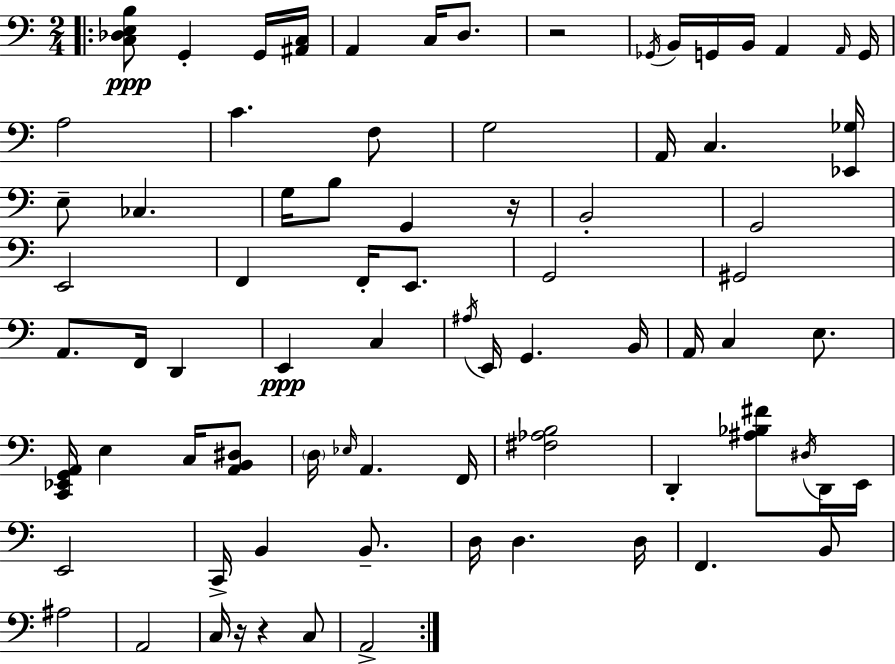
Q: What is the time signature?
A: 2/4